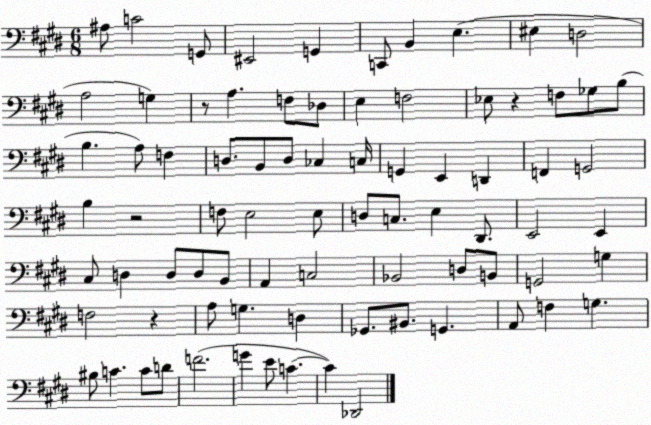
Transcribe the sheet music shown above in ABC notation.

X:1
T:
M:6/8
L:1/8
K:E clef=bass
^A, =C4 =G,, | ^E,,4 =G,,2 | =C,, B,,2 (E,3 | ^E,2 =D,4 |
A,4 =G,2) | z A,3 =F, _D, | E,2 =F,4 | _E, z2 =F, _G, (B, |
B,3 A,) =F,2 | =D,3/2 B,, =D, _C,2 =C,/2 | =G,,2 E,,2 =D,,2 | =F,,2 =G,,4 |
B,2 z4 | =F, E,4 E, | =D, =C,3/2 E,2 ^D,,3/2 | E,,4 E,,2 |
C, =D,2 =D, =D, B,, | A,,2 =C,4 | _B,,4 =D, =B,, | =G,,4 =G,2 |
=F,4 z2 | A, =G,3 =D,2 | _G,,3/2 ^B,,3/2 =G,,3 | A,, =F,2 =G,3 |
^B, =C3 =C =D | (=F6 | =G2 E =C3- | =C2) _D,,4 |]